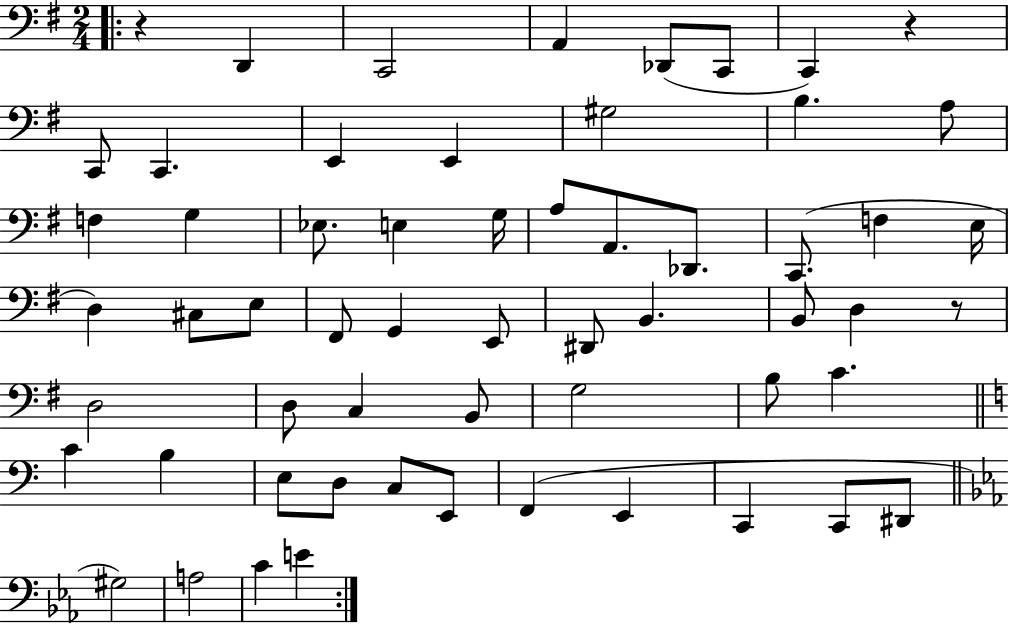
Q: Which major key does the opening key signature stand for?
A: G major